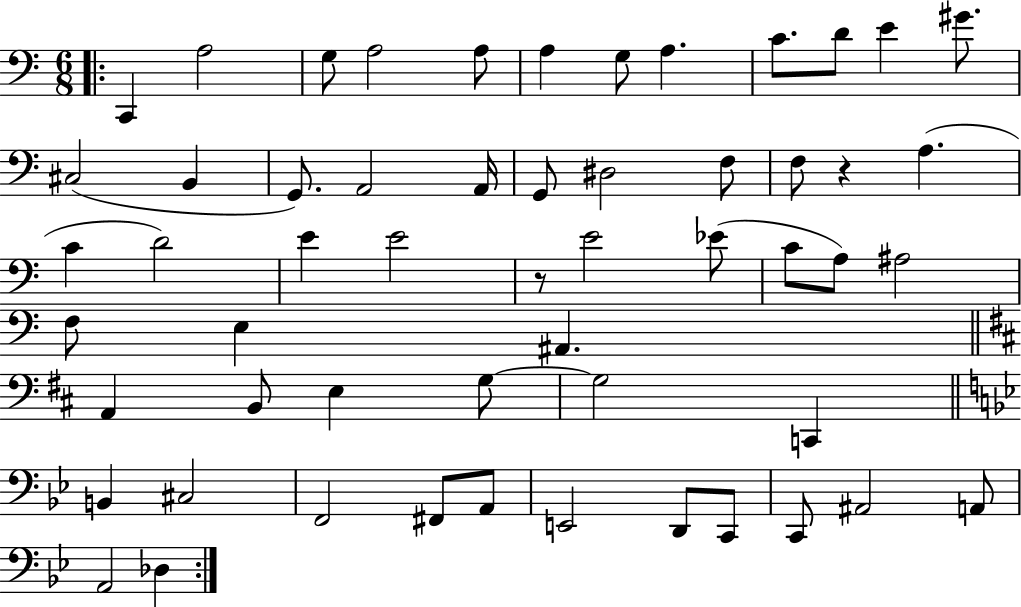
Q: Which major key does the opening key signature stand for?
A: C major